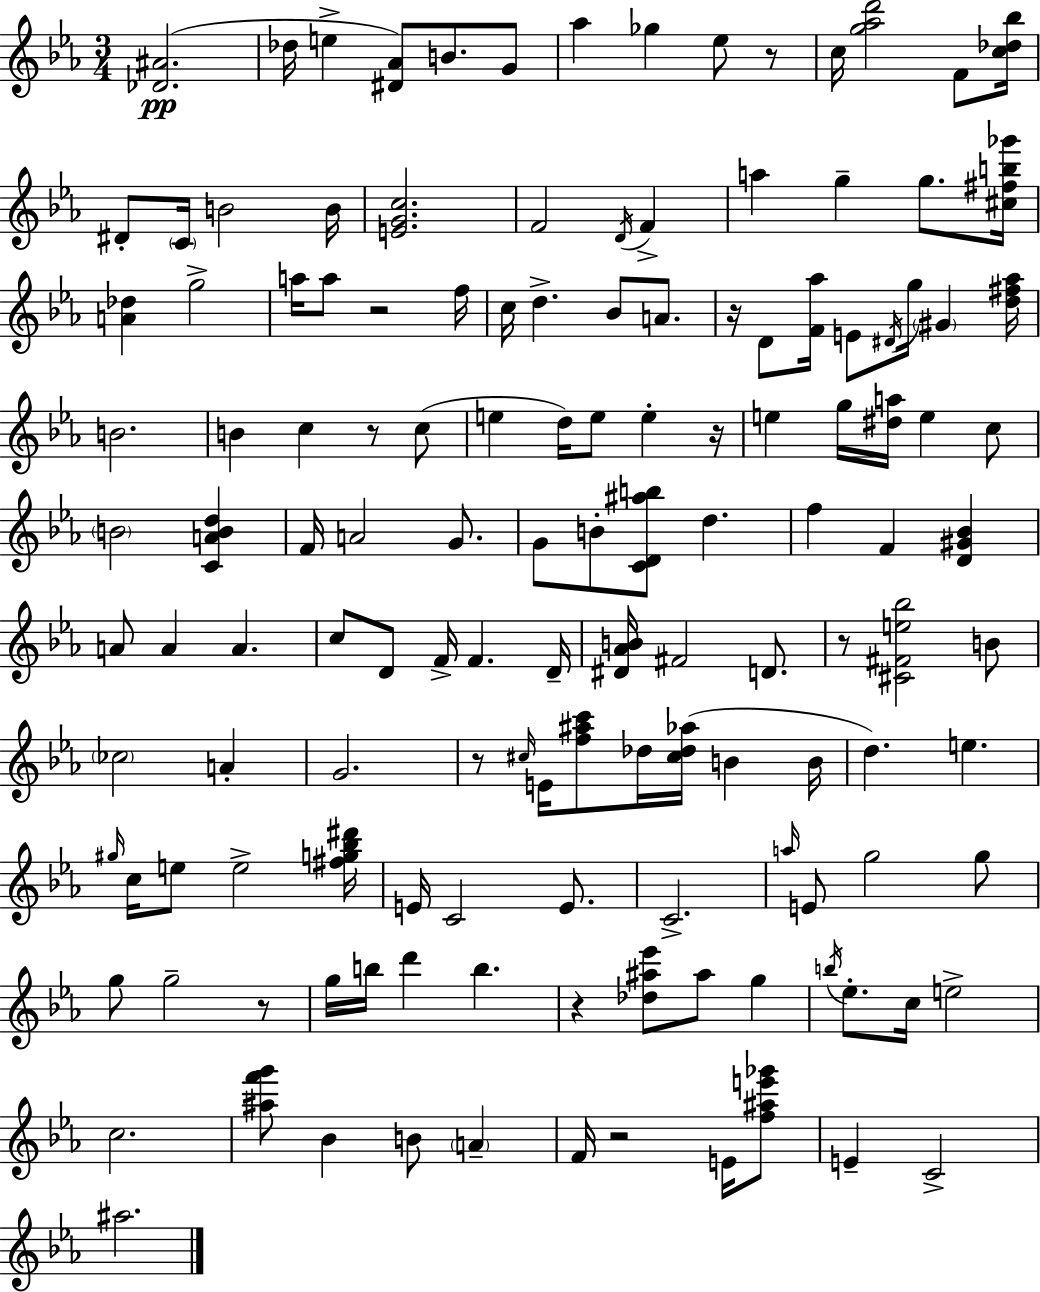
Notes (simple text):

[Db4,A#4]/h. Db5/s E5/q [D#4,Ab4]/e B4/e. G4/e Ab5/q Gb5/q Eb5/e R/e C5/s [G5,Ab5,D6]/h F4/e [C5,Db5,Bb5]/s D#4/e C4/s B4/h B4/s [E4,G4,C5]/h. F4/h {D4/s} F4/q A5/q G5/q G5/e. [C#5,F#5,B5,Gb6]/s [A4,Db5]/q G5/h A5/s A5/e R/h F5/s C5/s D5/q. Bb4/e A4/e. R/s D4/e [F4,Ab5]/s E4/e {D#4/s} G5/s G#4/q [D5,F#5,Ab5]/s B4/h. B4/q C5/q R/e C5/e E5/q D5/s E5/e E5/q R/s E5/q G5/s [D#5,A5]/s E5/q C5/e B4/h [C4,A4,B4,D5]/q F4/s A4/h G4/e. G4/e B4/e [C4,D4,A#5,B5]/e D5/q. F5/q F4/q [D4,G#4,Bb4]/q A4/e A4/q A4/q. C5/e D4/e F4/s F4/q. D4/s [D#4,Ab4,B4]/s F#4/h D4/e. R/e [C#4,F#4,E5,Bb5]/h B4/e Cb5/h A4/q G4/h. R/e {C#5/s} E4/s [F5,A#5,C6]/e Db5/s [C#5,Db5,Ab5]/s B4/q B4/s D5/q. E5/q. {G#5/s} C5/s E5/e E5/h [F#5,G5,Bb5,D#6]/s E4/s C4/h E4/e. C4/h. {A5/s} E4/e G5/h G5/e G5/e G5/h R/e G5/s B5/s D6/q B5/q. R/q [Db5,A#5,Eb6]/e A#5/e G5/q {B5/s} Eb5/e. C5/s E5/h C5/h. [A#5,F6,G6]/e Bb4/q B4/e A4/q F4/s R/h E4/s [F5,A#5,E6,Gb6]/e E4/q C4/h A#5/h.